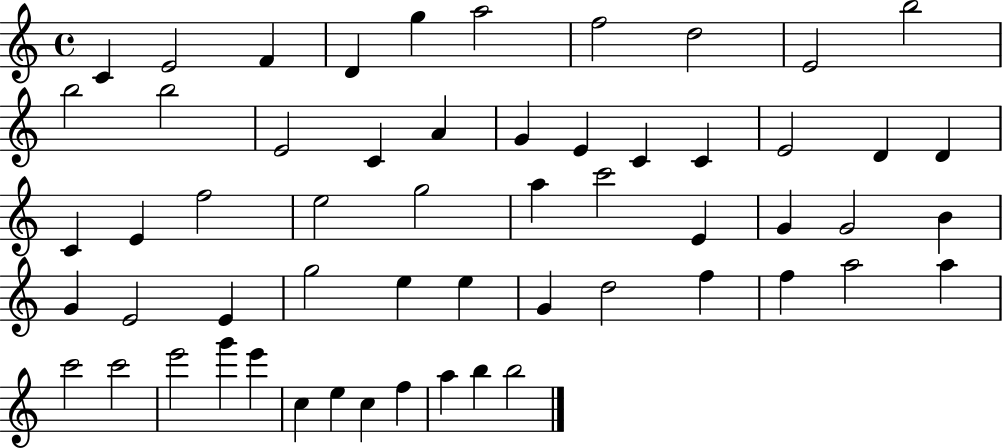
X:1
T:
M:C
L:1/8
K:C
C2 E4 F2 | D2 g2 a4 | f4 d4 | E4 b4 |
b4 b4 | E4 C2 A2 | G2 E2 C2 C2 | E4 D2 D2 |
C2 E2 f4 | e4 g4 | a2 c'4 E2 | G2 G4 B2 |
G2 E4 E2 | g4 e2 e2 | G2 d4 f2 | f2 a4 a2 |
c'4 c'4 | e'4 g'2 e'2 | c2 e2 c2 f2 | a2 b2 b4 |]